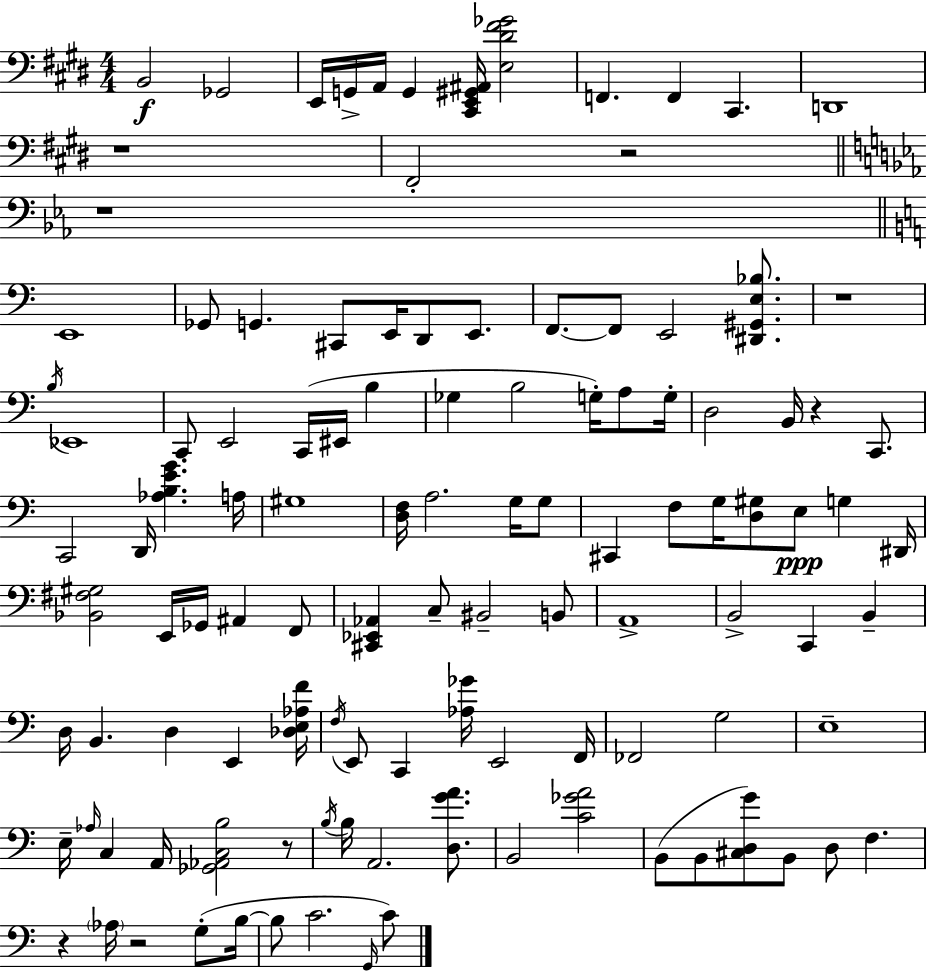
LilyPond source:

{
  \clef bass
  \numericTimeSignature
  \time 4/4
  \key e \major
  b,2\f ges,2 | e,16 g,16-> a,16 g,4 <cis, e, gis, ais,>16 <e dis' fis' ges'>2 | f,4. f,4 cis,4. | d,1 | \break r1 | fis,2-. r2 | \bar "||" \break \key ees \major r1 | \bar "||" \break \key a \minor e,1 | ges,8 g,4. cis,8 e,16 d,8 e,8. | f,8.~ f,8 e,2 <dis, gis, e bes>8. | r1 | \break \acciaccatura { b16 } ees,1 | c,8 e,2 c,16( eis,16 b4 | ges4 b2 g16-.) a8 g16-. | d2 b,16 r4 c,8. | \break c,2 d,16 <aes b e' g'>4. a16 | gis1 | <d f>16 a2. g16 g8 | cis,4 f8 g16 <d gis>8 e8\ppp g4 dis,16 | \break <bes, fis gis>2 e,16 ges,16 ais,4 f,8 | <cis, ees, aes,>4 c8-- bis,2-- b,8 | a,1-> | b,2-> c,4 b,4-- | \break d16 b,4. d4 e,4 <des e aes f'>16 | \acciaccatura { f16 } e,8 c,4 <aes ges'>16 e,2 f,16 | fes,2 g2 | e1-- | \break e16-- \grace { aes16 } c4 a,16 <ges, aes, c b>2 r8 | \acciaccatura { b16 } b16 a,2. <d g' a'>8. | b,2 <c' ges' a'>2 | b,8( b,8 <cis d g'>8) b,8 d8 f4. | \break r4 \parenthesize aes16 r2 g8-.( b16~ | b8 c'2. \grace { g,16 } c'8) | \bar "|."
}